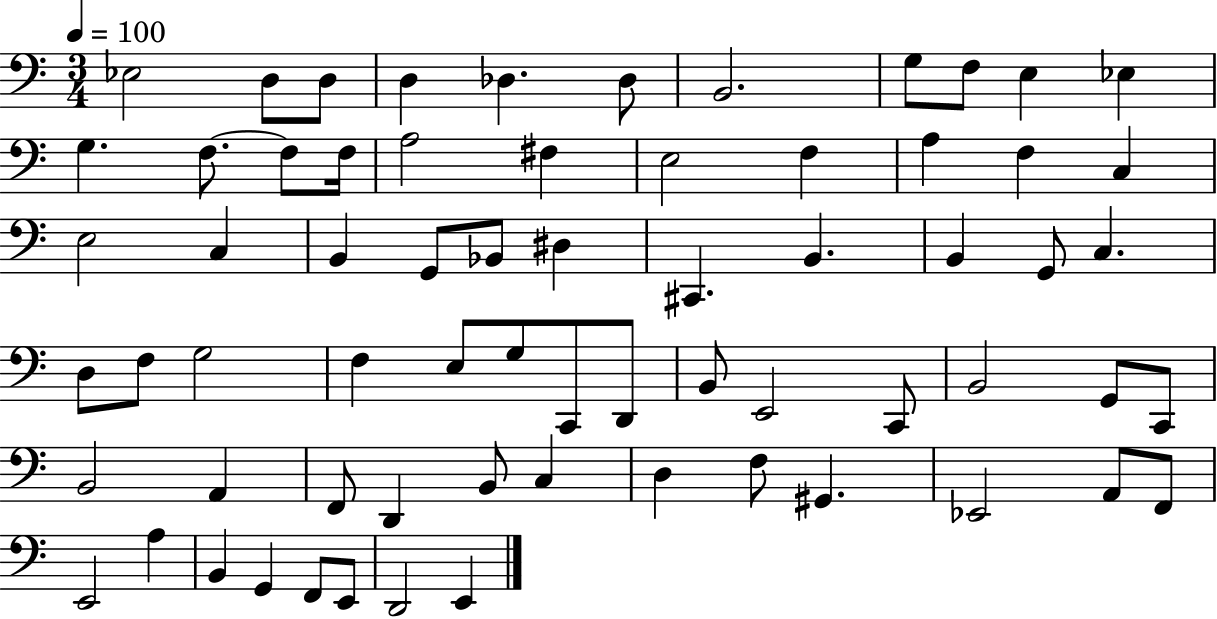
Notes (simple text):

Eb3/h D3/e D3/e D3/q Db3/q. Db3/e B2/h. G3/e F3/e E3/q Eb3/q G3/q. F3/e. F3/e F3/s A3/h F#3/q E3/h F3/q A3/q F3/q C3/q E3/h C3/q B2/q G2/e Bb2/e D#3/q C#2/q. B2/q. B2/q G2/e C3/q. D3/e F3/e G3/h F3/q E3/e G3/e C2/e D2/e B2/e E2/h C2/e B2/h G2/e C2/e B2/h A2/q F2/e D2/q B2/e C3/q D3/q F3/e G#2/q. Eb2/h A2/e F2/e E2/h A3/q B2/q G2/q F2/e E2/e D2/h E2/q